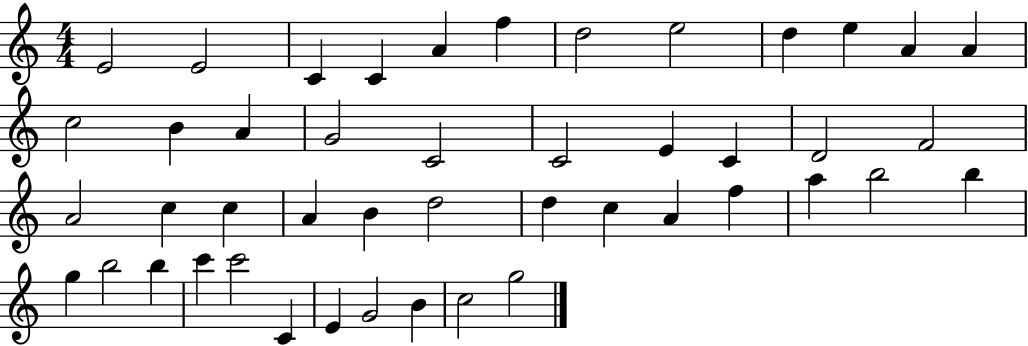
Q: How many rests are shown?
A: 0